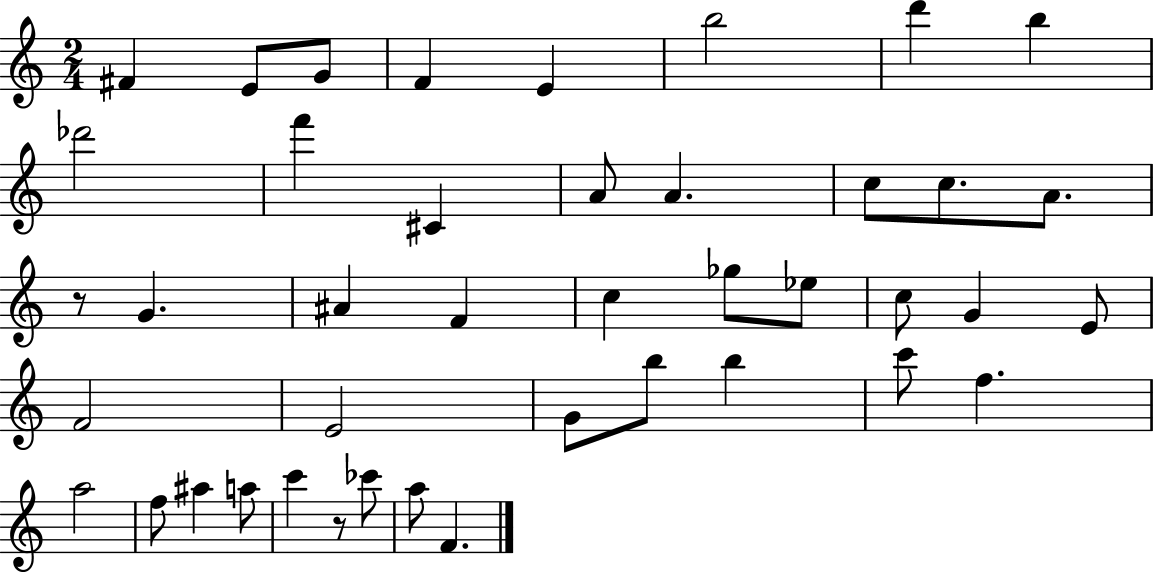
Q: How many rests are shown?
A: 2